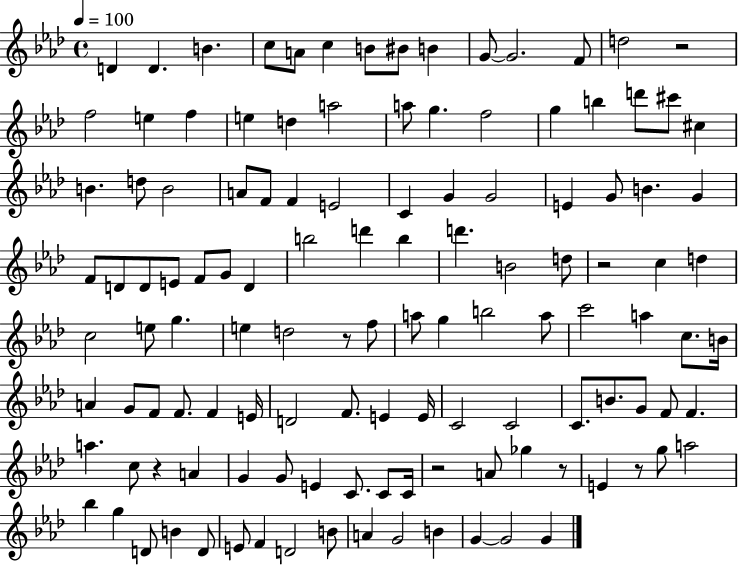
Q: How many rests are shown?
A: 7